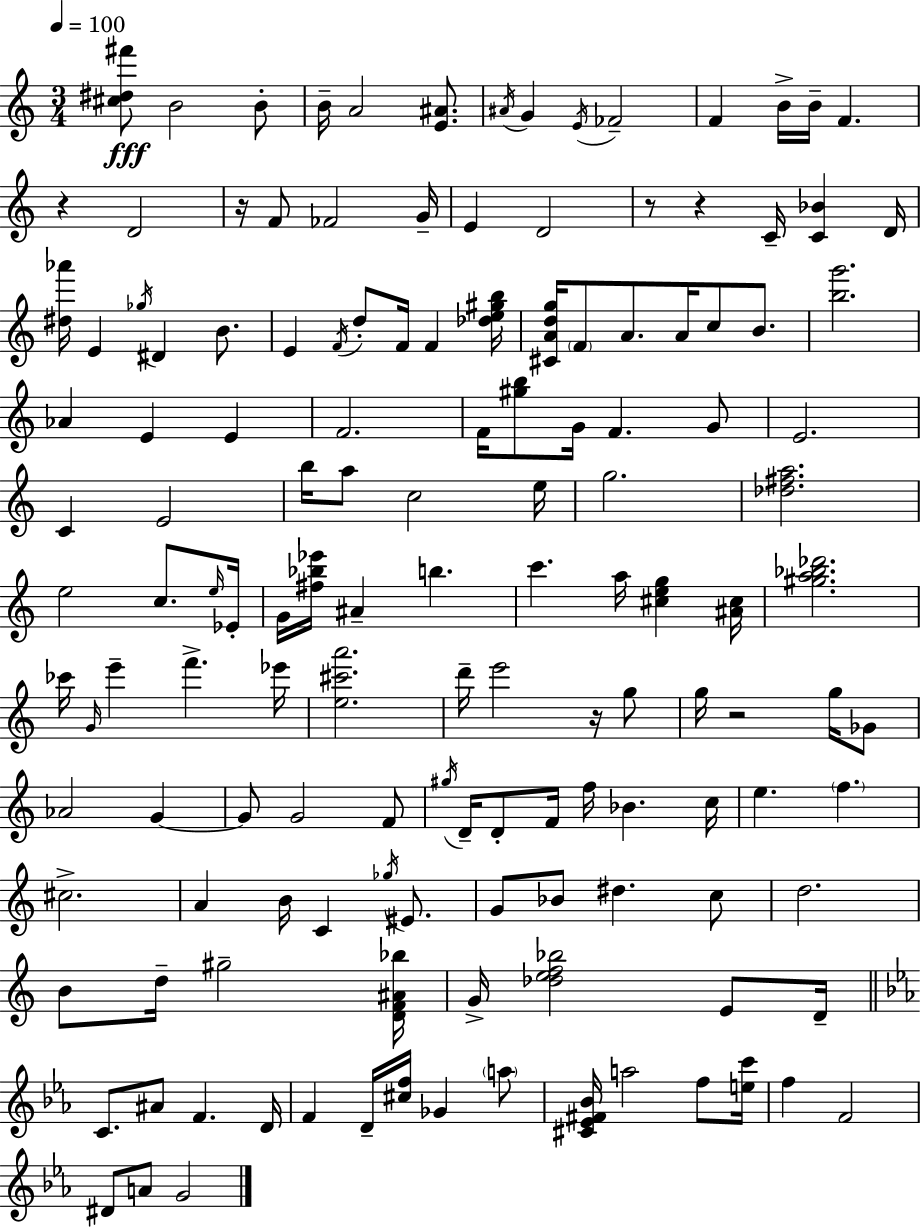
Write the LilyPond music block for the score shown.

{
  \clef treble
  \numericTimeSignature
  \time 3/4
  \key a \minor
  \tempo 4 = 100
  <cis'' dis'' fis'''>8\fff b'2 b'8-. | b'16-- a'2 <e' ais'>8. | \acciaccatura { ais'16 } g'4 \acciaccatura { e'16 } fes'2-- | f'4 b'16-> b'16-- f'4. | \break r4 d'2 | r16 f'8 fes'2 g'16-- | e'4 d'2 | r8 r4 c'16-- <c' bes'>4 d'16 | \break <dis'' aes'''>16 e'4 \acciaccatura { ges''16 } dis'4 b'8. | e'4 \acciaccatura { f'16 } d''8-. f'16 f'4 <des'' e'' gis'' b''>16 | <cis' a' d'' g''>16 \parenthesize f'8 a'8. a'16 c''8 b'8. | <b'' g'''>2. | \break aes'4 e'4 e'4 | f'2. | f'16 <gis'' b''>8 g'16 f'4. g'8 | e'2. | \break c'4 e'2 | b''16 a''8 c''2 e''16 | g''2. | <des'' fis'' a''>2. | \break e''2 c''8. \grace { e''16 } ees'16-. | g'16 <fis'' bes'' ees'''>16 ais'4-- b''4. | c'''4. a''16 <cis'' e'' g''>4 <ais' cis''>16 | <gis'' a'' bes'' des'''>2. | \break ces'''16 \grace { g'16 } e'''4-- f'''4.-> ees'''16 | <e'' cis''' a'''>2. | d'''16-- e'''2 r16 g''8 | g''16 r2 g''16 ges'8 | \break aes'2 g'4~ | g'8 g'2 f'8 | \acciaccatura { gis''16 } d'16-- d'8-. f'16 f''16 bes'4. c''16 | e''4. \parenthesize f''4. | \break cis''2.-> | a'4 b'16 c'4 \acciaccatura { ges''16 } eis'8. | g'8 bes'8 dis''4. c''8 | d''2. | \break b'8 d''16-- gis''2-- <d' f' ais' bes''>16 | g'16-> <des'' e'' f'' bes''>2 e'8 d'16-- | \bar "||" \break \key c \minor c'8. ais'8 f'4. d'16 | f'4 d'16-- <cis'' f''>16 ges'4 \parenthesize a''8 | <cis' ees' fis' bes'>16 a''2 f''8 <e'' c'''>16 | f''4 f'2 | \break dis'8 a'8 g'2 | \bar "|."
}